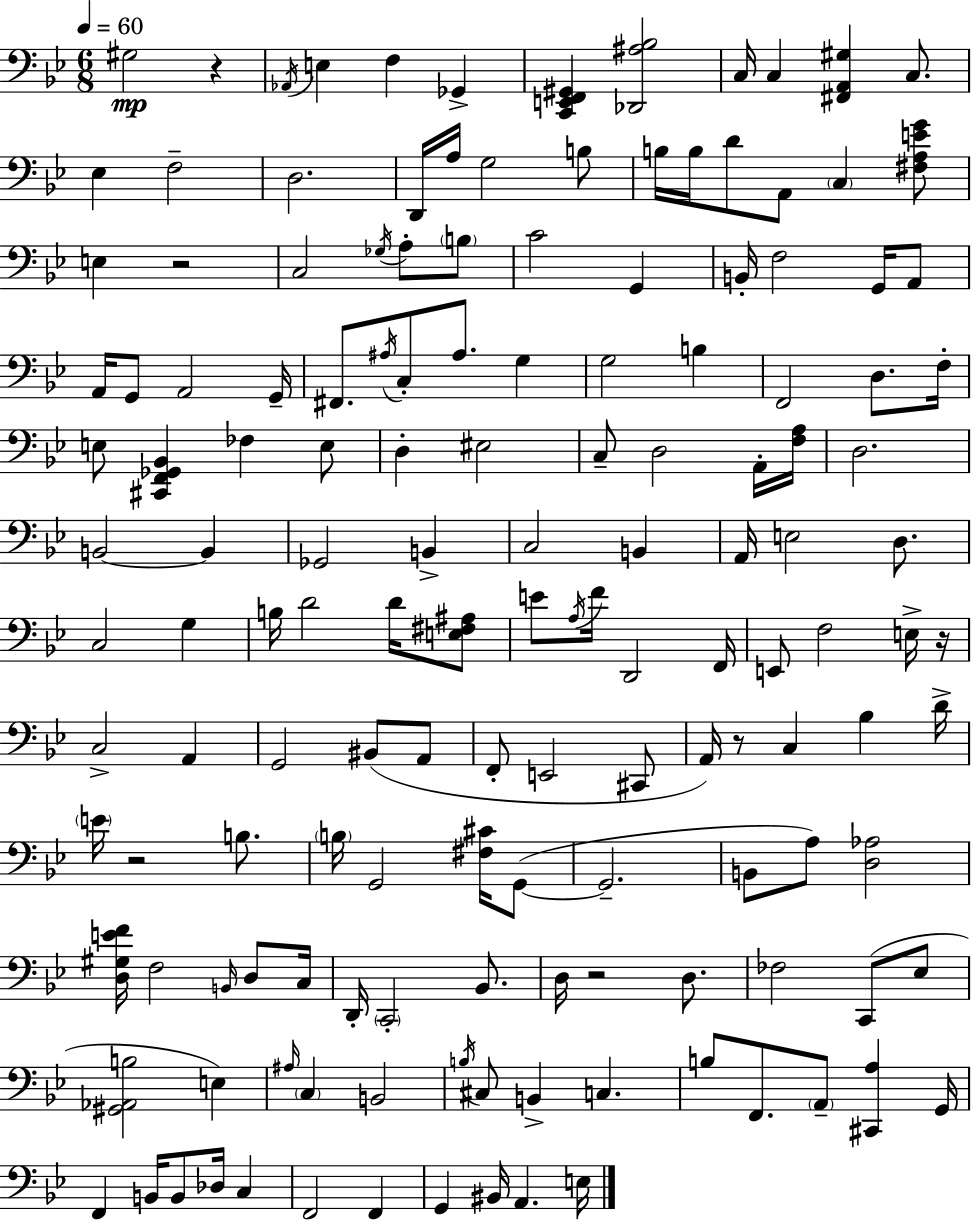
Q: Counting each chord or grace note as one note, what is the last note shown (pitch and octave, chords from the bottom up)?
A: E3